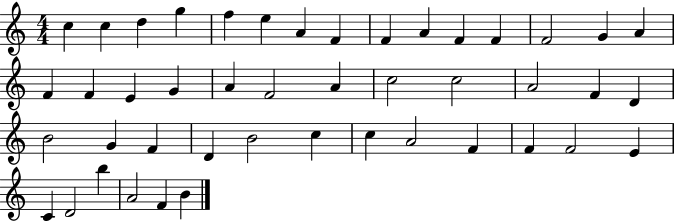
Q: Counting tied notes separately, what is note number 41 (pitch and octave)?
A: D4